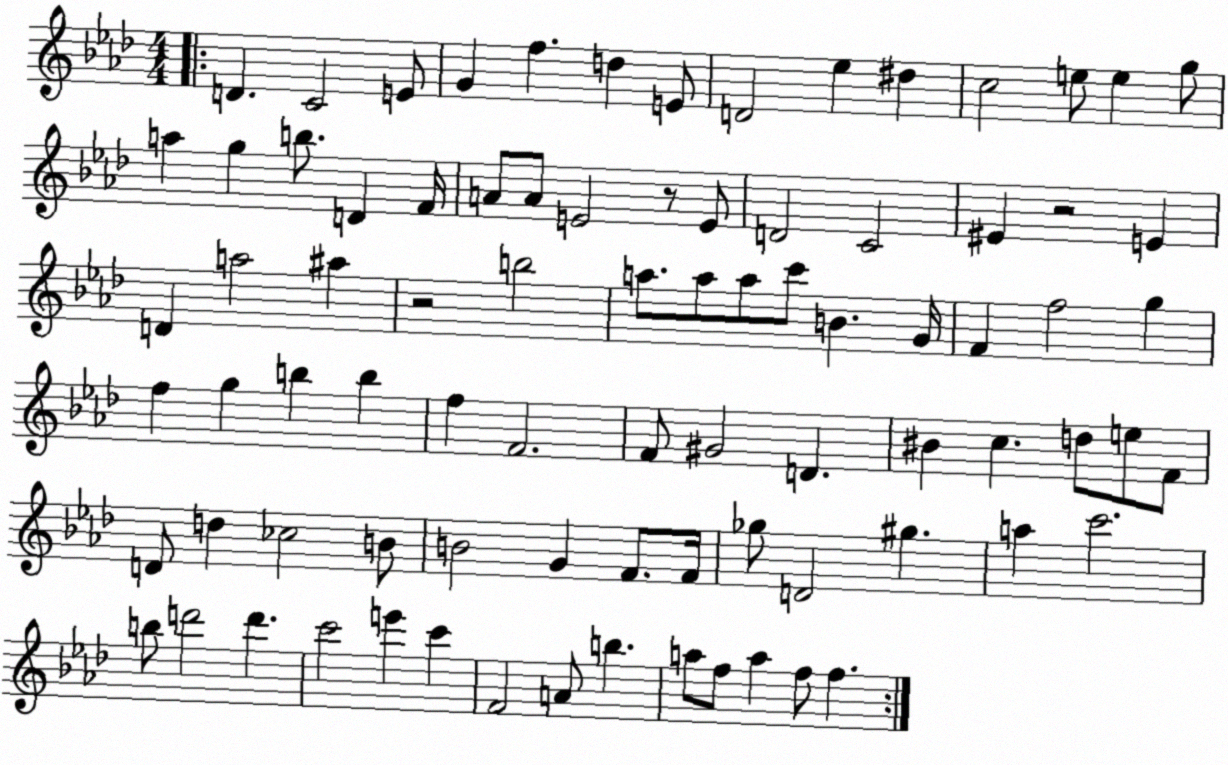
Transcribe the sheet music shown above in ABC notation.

X:1
T:
M:4/4
L:1/8
K:Ab
|: =D3 C4 =E | G2 f3 =d2 =E | =D4 e2 ^d2 | c4 =e =e2 g |
=a2 g2 =b3/2 =D2 F/2 | =A =A =E4 z =E | =D4 C4 | ^E2 z4 =E2 |
=D2 =a4 ^a2 | z4 =b4 | =a3/2 =a =a c' =B3 G/2 | F2 f4 g2 |
f2 g2 =b2 =b2 | f2 F6 | F ^G4 =D3 | ^B2 c3 =d =e F |
=D =d2 _c4 =B | =B4 G2 F3/2 F/2 | _g =D4 ^g3 | =a2 c'6 |
=b =d'4 =d'3 | c'4 =e'2 c'2 | F4 =A =b3 | =a f =a2 f f3 :|